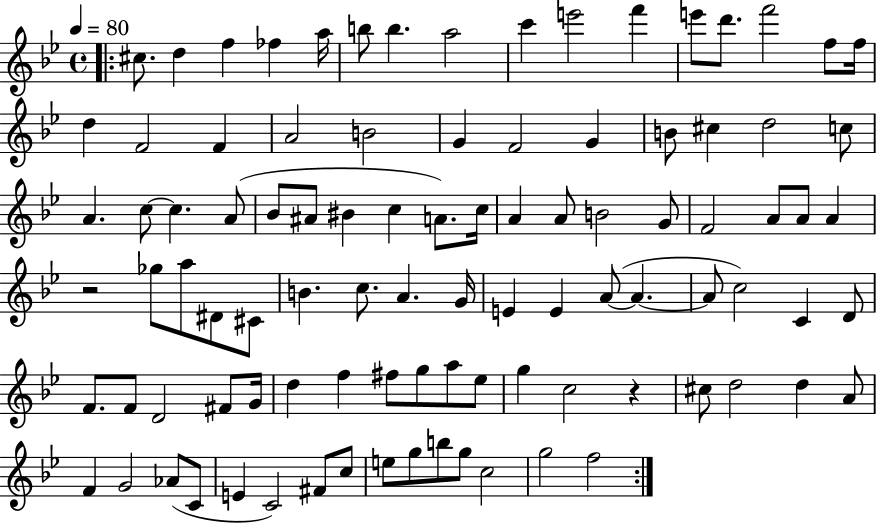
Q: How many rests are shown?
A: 2